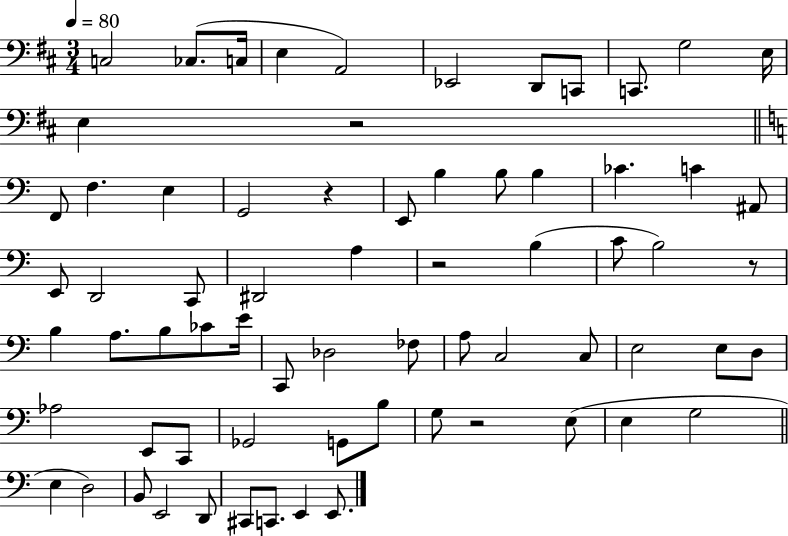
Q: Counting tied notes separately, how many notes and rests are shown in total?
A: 69